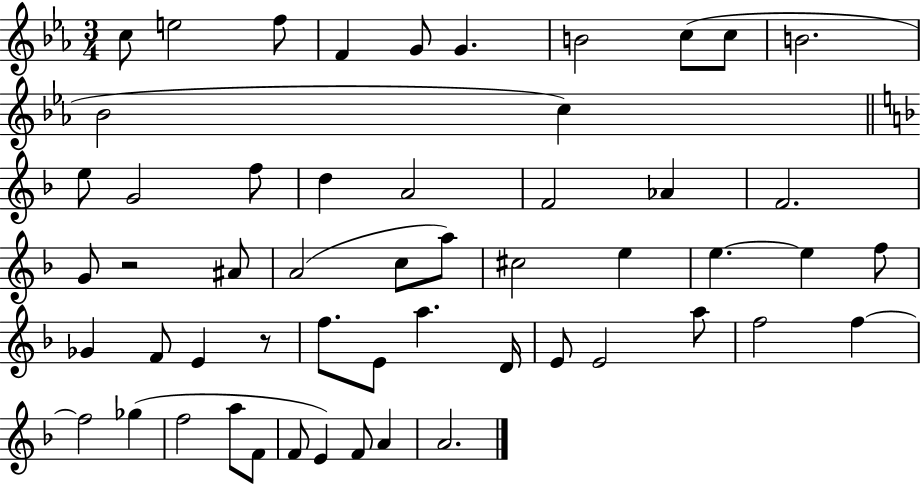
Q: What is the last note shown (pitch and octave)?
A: A4